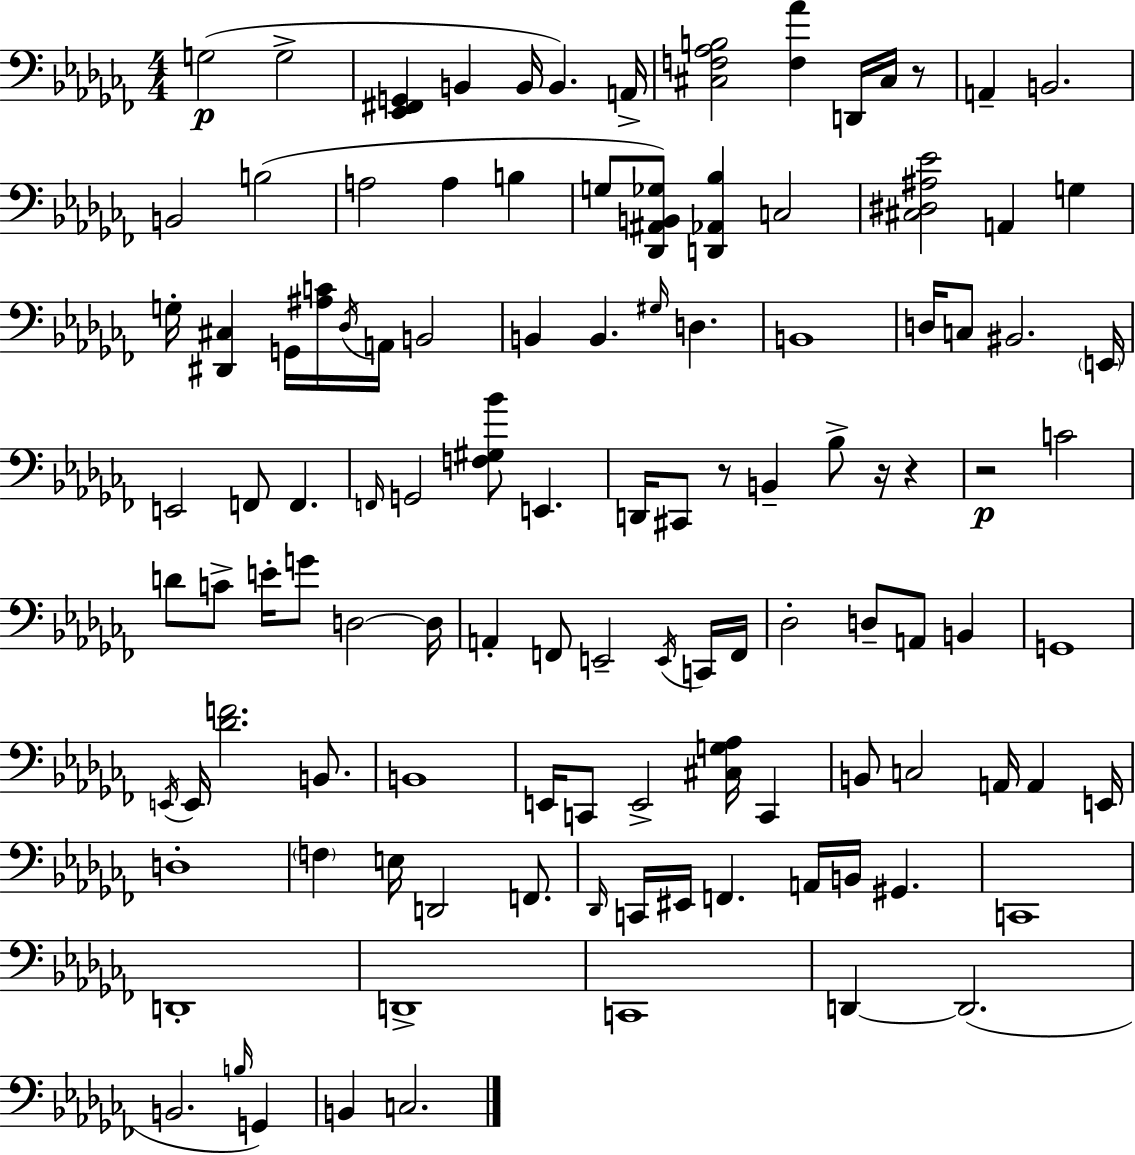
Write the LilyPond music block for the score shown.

{
  \clef bass
  \numericTimeSignature
  \time 4/4
  \key aes \minor
  g2(\p g2-> | <ees, fis, g,>4 b,4 b,16 b,4.) a,16-> | <cis f aes b>2 <f aes'>4 d,16 cis16 r8 | a,4-- b,2. | \break b,2 b2( | a2 a4 b4 | g8 <des, ais, b, ges>8) <d, aes, bes>4 c2 | <cis dis ais ees'>2 a,4 g4 | \break g16-. <dis, cis>4 g,16 <ais c'>16 \acciaccatura { des16 } a,16 b,2 | b,4 b,4. \grace { gis16 } d4. | b,1 | d16 c8 bis,2. \parenthesize e,16 | \break e,2 f,8 f,4. | \grace { f,16 } g,2 <f gis bes'>8 e,4. | d,16 cis,8 r8 b,4-- bes8-> r16 r4 | r2\p c'2 | \break d'8 c'8-> e'16-. g'8 d2~ d16 | a,4-. f,8 e,2-- \acciaccatura { e,16 } c,16 f,16 | des2-. d8-- a,8 b,4 | g,1 | \break \acciaccatura { e,16 } e,16 <des' f'>2. b,8. | b,1 | e,16 c,8 e,2-> <cis g aes>16 c,4 | b,8 c2 a,16 a,4 e,16 | \break d1-. | \parenthesize f4 e16 d,2 f,8. | \grace { des,16 } c,16 eis,16 f,4. a,16 b,16 gis,4. | c,1 | \break d,1-. | d,1-> | c,1 | d,4~ d,2.( | \break b,2. \grace { b16 }) g,4 | b,4 c2. | \bar "|."
}